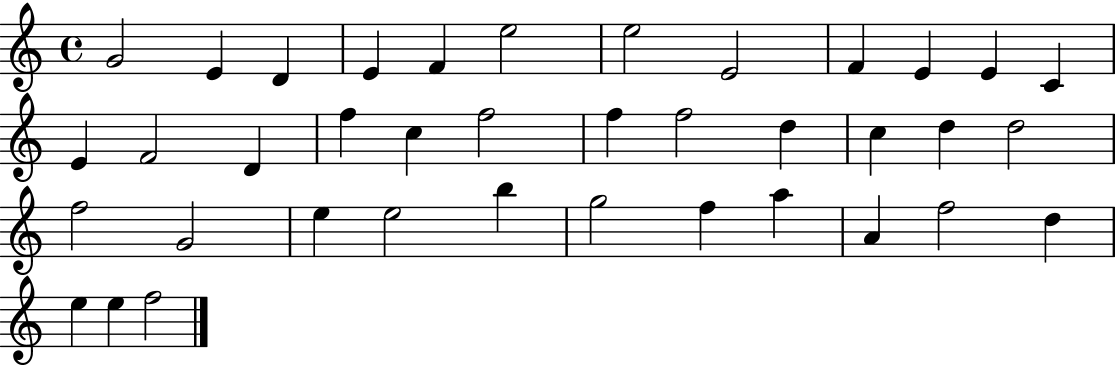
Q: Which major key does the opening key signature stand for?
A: C major